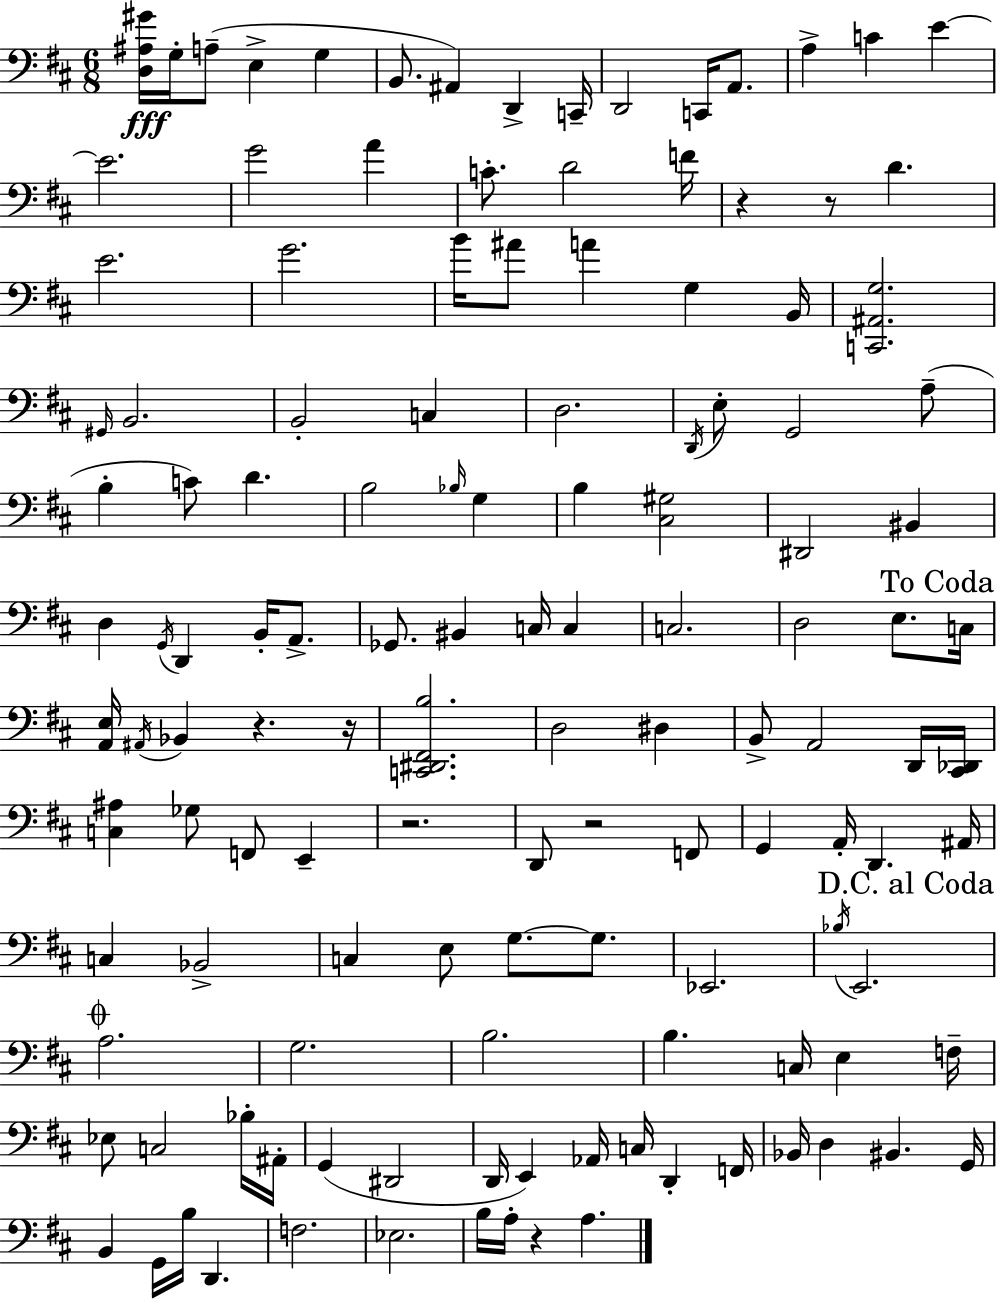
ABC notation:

X:1
T:
M:6/8
L:1/8
K:D clef=bass
!fff![D,^A,^G]/2 .=G,/2 (!tenuto!=A, !accent!E,2 =G,2 | B,,3/2 ^A,,2) !accent!D,,2 !tenuto!=C,,/2 | D,,4 =C,,/2 A,,3/2 | !accent!A,2 =C2 E2- |
E6 | G4 A2 | .=C3/2 D4 =F/2 | z2 z D3 |
E6 | G6 | B/2 ^A =A2 G,2 B,,/2 | [=C,,^A,,G,]6 |
{^G,,/2} B,,6 | .B,,4 =C,2 | D,6 | {/D,,/2} .E, G,,4 (!tenuto!A, |
.B,2 =C) D3 | B,4 {_B,/2} G,2 | B,2 [C,^G,]4 | ^D,,4 ^B,,2 |
D,2 {/G,,/2} D,,2 .B,,/2 !accent!A,,3/2 | _G,,3/2 ^B,,2 =C,/2 =C,2 | =C,6 | D,4 E,3/2 =C,/2 "^To Coda"|
[A,,E,]/2 {/^A,,/2} _B,,2 z3 z/2 | [=C,,^D,,F,,B,]6 | D,4 ^D,2 | !accent!B,, A,,4 D,,/2 [C,,_D,,]/2 |
[=C,^A,]2 _G, =F,, !tenuto!E,,2 | z6 | D,, z4 =F,, | G,,2 .A,,/2 D,,3 ^A,,/2 |
=C,2 !accent!_B,,4 | =C,2 E, G,3/2- G,3/2 | _E,,6 | {/_B,/2} E,,6 "^D.C. al Coda"|
!coda!A,6 | G,6 | B,6 | B,3 =C,/2 E,2 !tenuto!=F,/2 |
_E, =C,4 ._B,/2 .^A,,/2 | (G,,2 ^D,,4 | D,,/2 E,,2) _A,,/2 =C,/2 .D,,2 =F,,/2 | _B,,/2 D,2 ^B,,3 G,,/2 |
B,,2 G,,/2 B,/2 D,,3 | =F,6 | _E,6 | B,/2 .A,/2 z2 A,3 |]